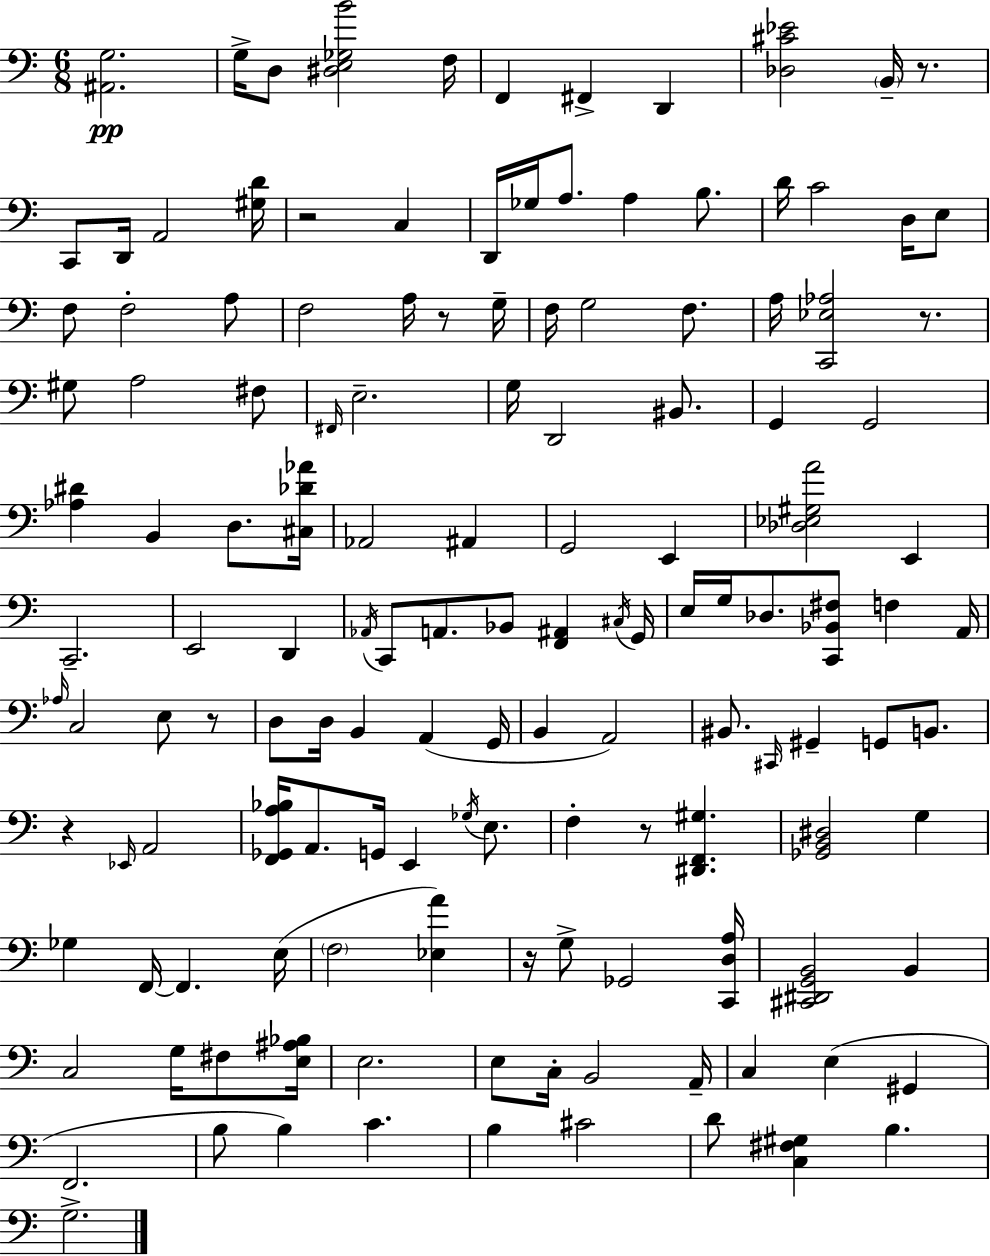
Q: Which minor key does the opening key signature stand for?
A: A minor